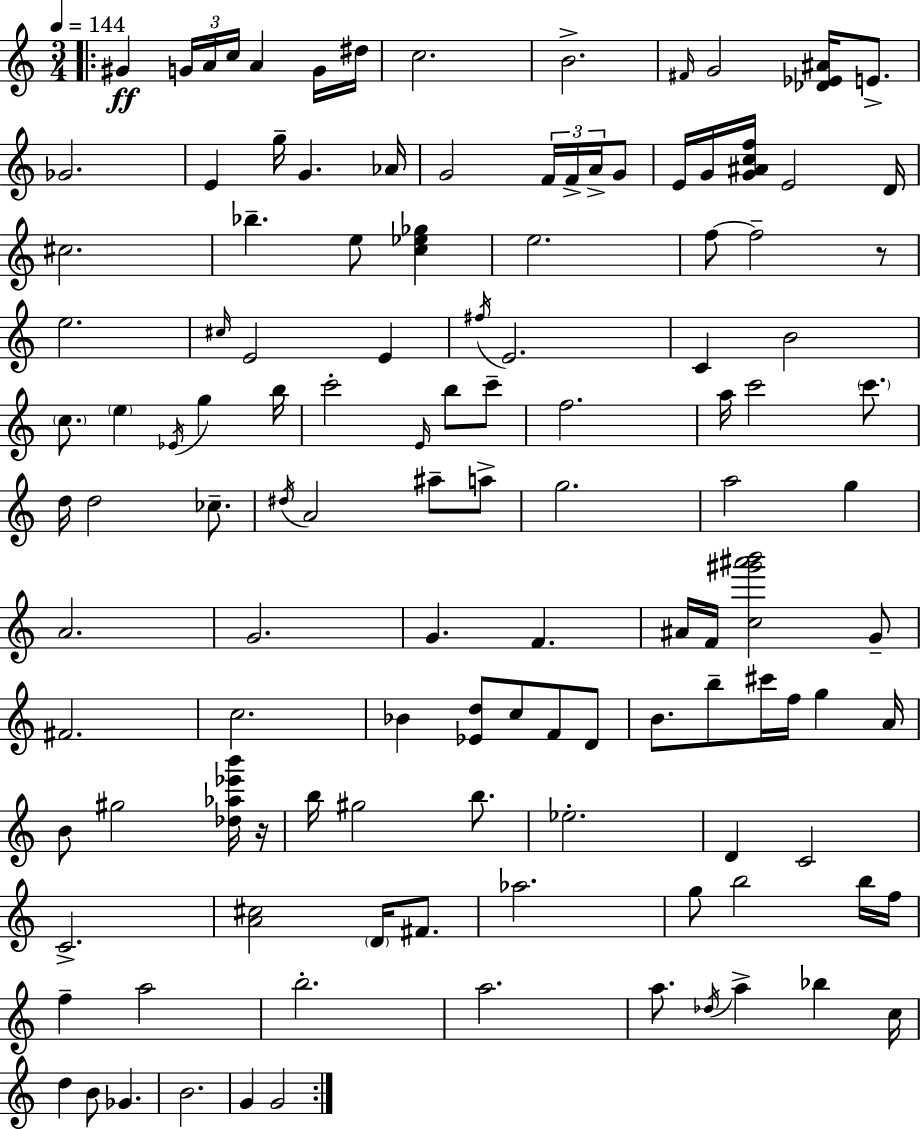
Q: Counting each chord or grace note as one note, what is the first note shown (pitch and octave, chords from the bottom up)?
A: G#4